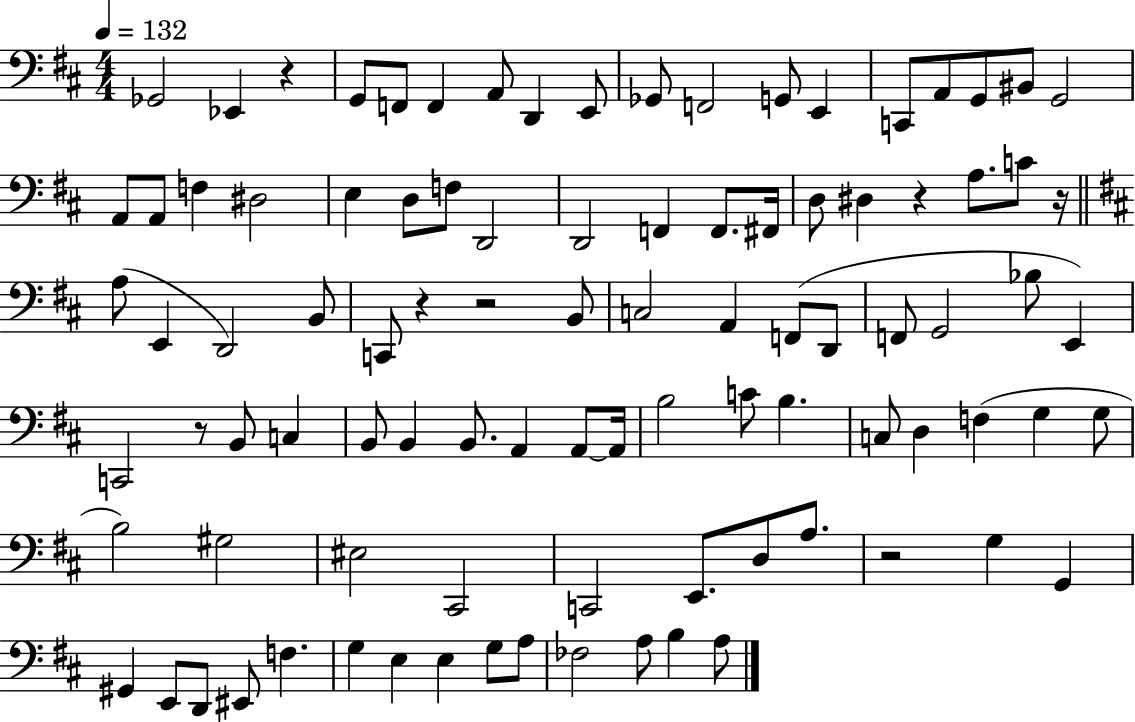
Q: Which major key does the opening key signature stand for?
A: D major